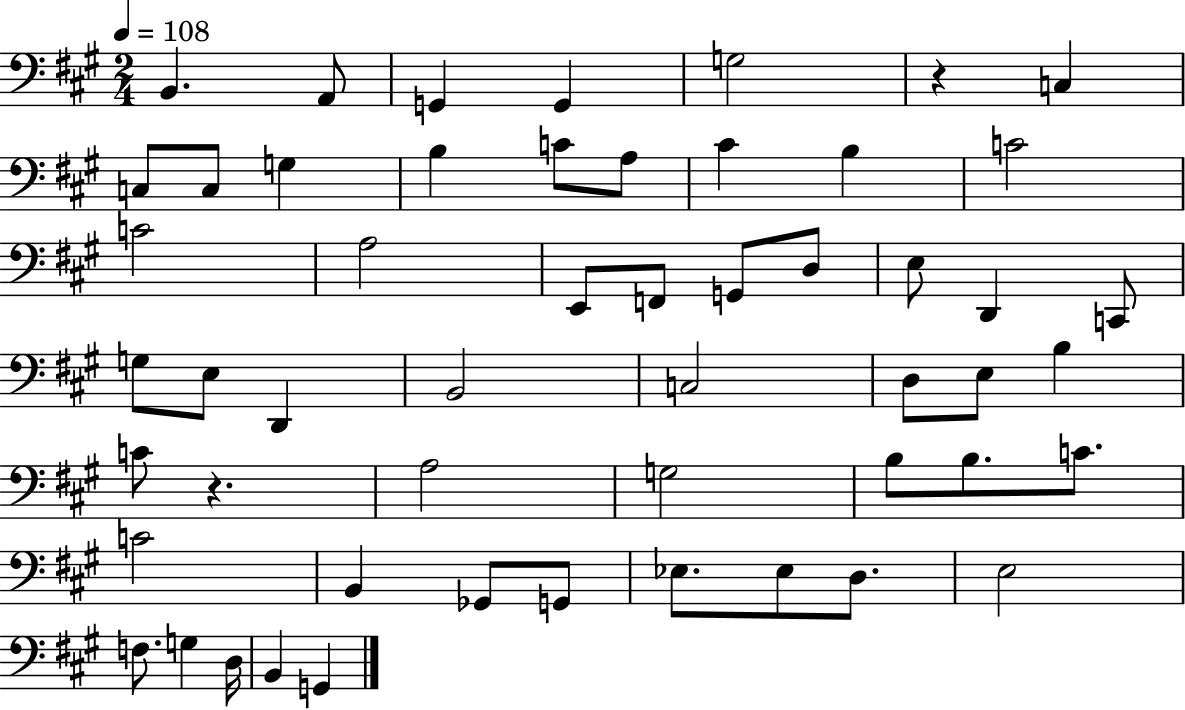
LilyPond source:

{
  \clef bass
  \numericTimeSignature
  \time 2/4
  \key a \major
  \tempo 4 = 108
  b,4. a,8 | g,4 g,4 | g2 | r4 c4 | \break c8 c8 g4 | b4 c'8 a8 | cis'4 b4 | c'2 | \break c'2 | a2 | e,8 f,8 g,8 d8 | e8 d,4 c,8 | \break g8 e8 d,4 | b,2 | c2 | d8 e8 b4 | \break c'8 r4. | a2 | g2 | b8 b8. c'8. | \break c'2 | b,4 ges,8 g,8 | ees8. ees8 d8. | e2 | \break f8. g4 d16 | b,4 g,4 | \bar "|."
}